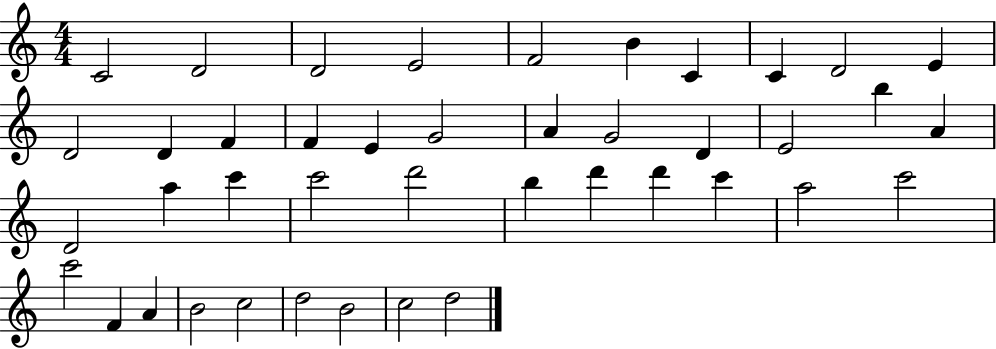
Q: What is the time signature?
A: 4/4